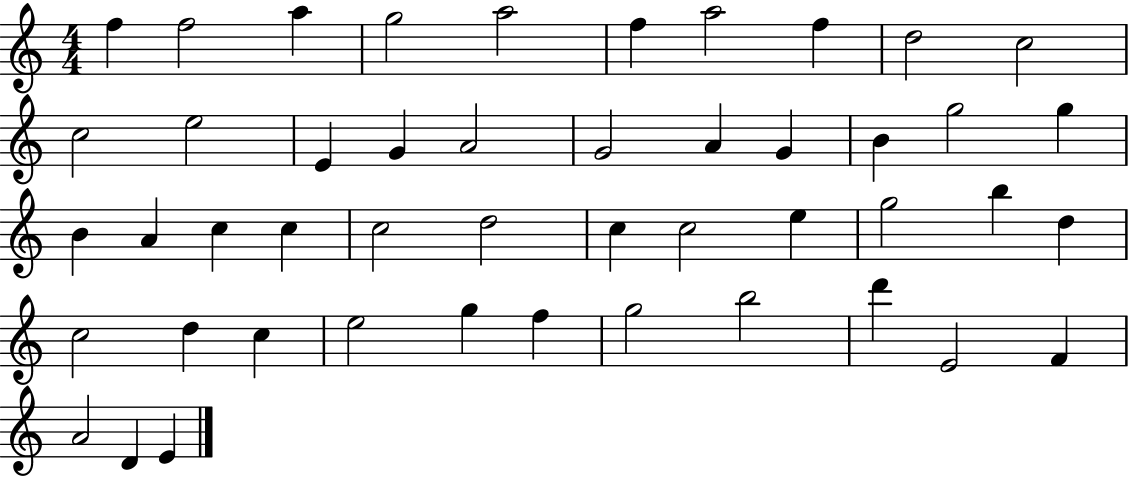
{
  \clef treble
  \numericTimeSignature
  \time 4/4
  \key c \major
  f''4 f''2 a''4 | g''2 a''2 | f''4 a''2 f''4 | d''2 c''2 | \break c''2 e''2 | e'4 g'4 a'2 | g'2 a'4 g'4 | b'4 g''2 g''4 | \break b'4 a'4 c''4 c''4 | c''2 d''2 | c''4 c''2 e''4 | g''2 b''4 d''4 | \break c''2 d''4 c''4 | e''2 g''4 f''4 | g''2 b''2 | d'''4 e'2 f'4 | \break a'2 d'4 e'4 | \bar "|."
}